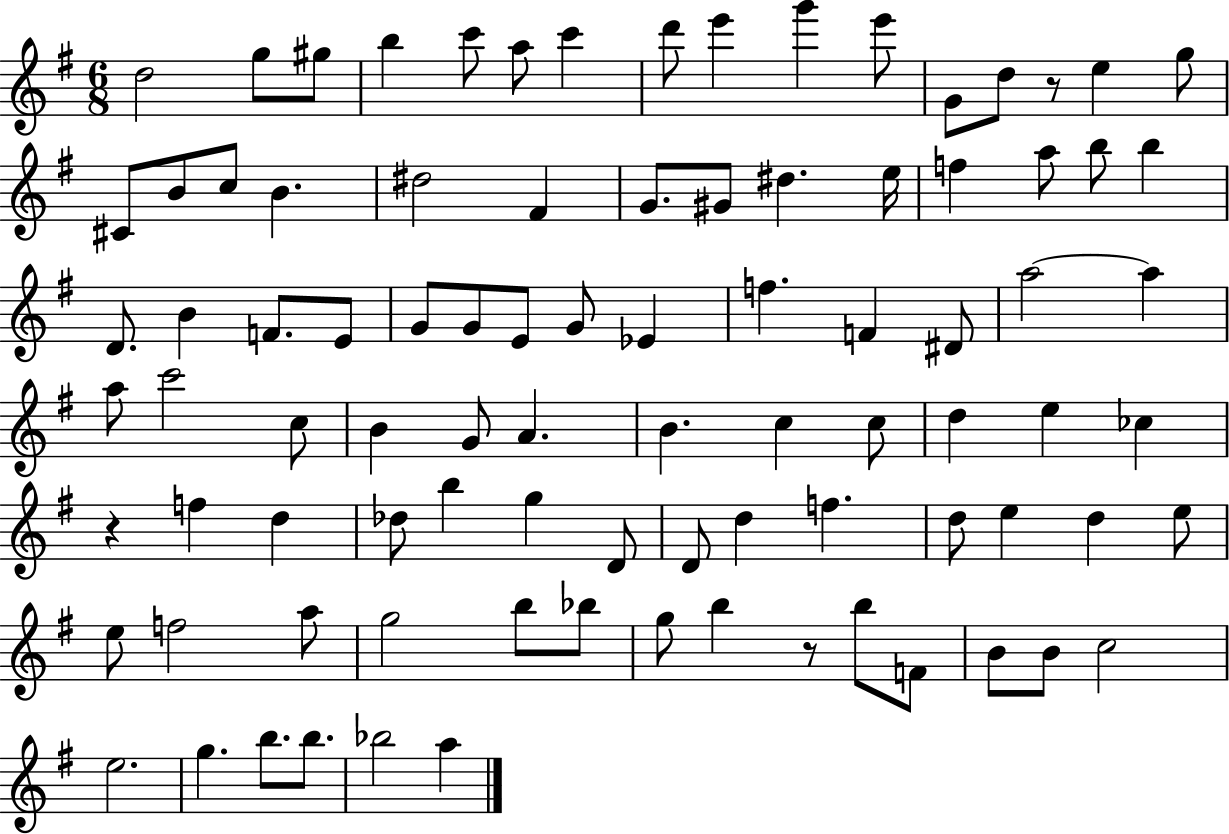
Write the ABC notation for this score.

X:1
T:
M:6/8
L:1/8
K:G
d4 g ^g | b2 c' a c'2 | d' e'2 g'2 e' | G d z e2 g |
^C B =c B3 | ^d4 F2 | G3/2 ^G ^d3 e/2 | =f2 a b b2 |
D3/2 B2 =F3/2 E | G G E G _E2 | =f3 =F2 ^D | a4- a2 |
a c'4 c | B2 G A3 | B3 c2 c | d2 e2 _c2 |
z2 =f2 d2 | _d b2 g2 =D | D d2 =f3 | d e2 d2 e |
e =f4 a | g4 b _b | g b2 z b =F | B B c4 |
e6 | g3 b3/2 b3/2 | _b4 a2 |]